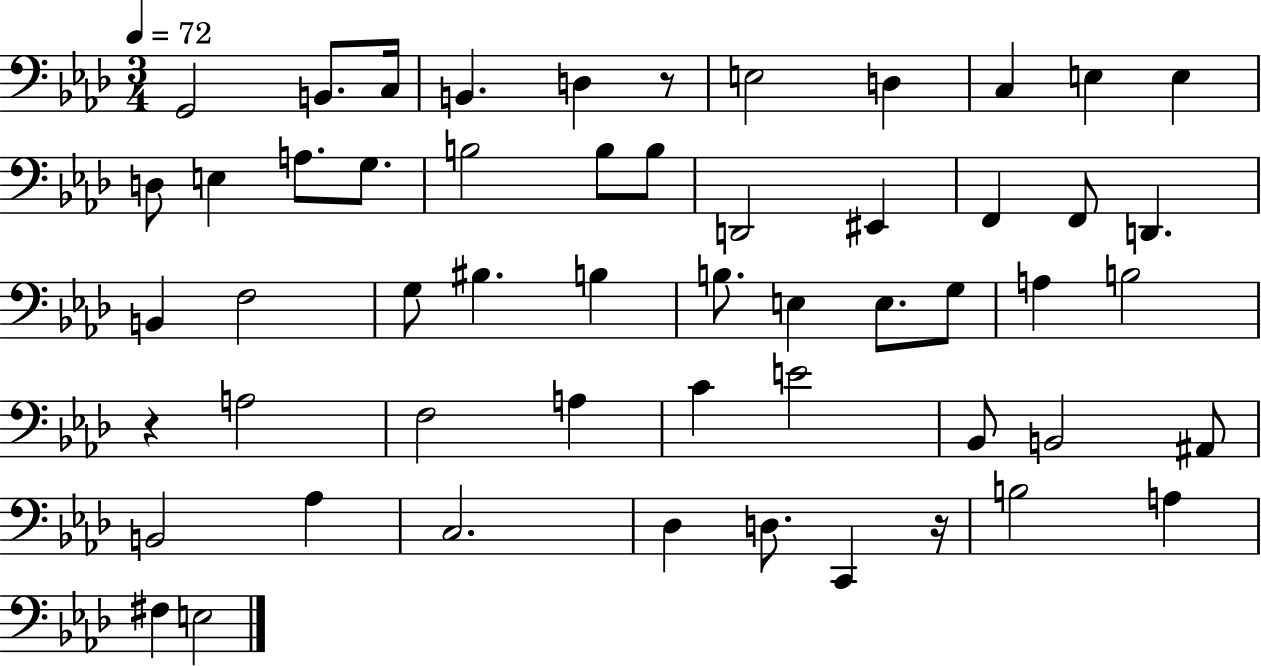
X:1
T:
M:3/4
L:1/8
Q:1/4=72
K:Ab clef=bass
G,,4 =B,,3/2 C,/2 | =B,,3 =D,2 z | =E,4 =D,2 | C,2 =E,2 =E,2 |
=D, =E,2 =A,3/2 G,3/2 | =B,4 =B, =B, | =D,,4 ^E,,2 | F,,2 F,, =D,,3 |
=B,,2 F,4 | G, ^B,3 =B,2 | =B,3/2 =E,2 =E,3/2 G, | =A,2 =B,4 |
z2 =A,4 | F,4 =A,2 | C2 =E4 | B,, =B,,4 ^A,, |
=B,,4 A,2 | C,6 | D,2 =D,3/2 C,,2 z/2 | =B,4 =A,2 |
^F,2 =E,4 |]